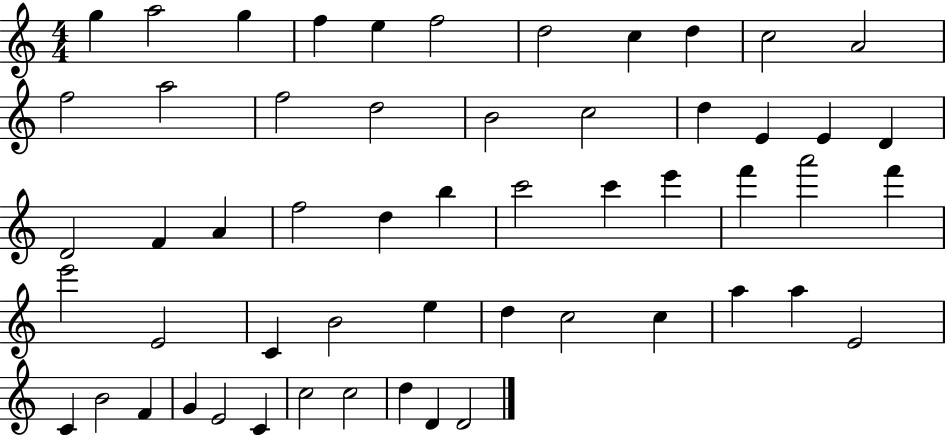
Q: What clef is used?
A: treble